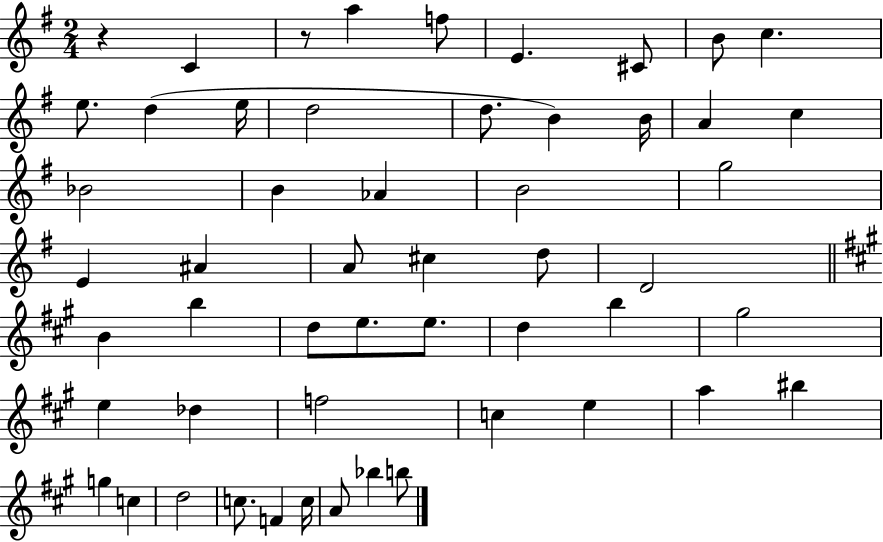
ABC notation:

X:1
T:
M:2/4
L:1/8
K:G
z2 C2 | z a2 =f | E3 ^C | B c3 |
e3/2 (d2 e/2 | d4 | d3/2 B2) B/2 | A2 c2 |
_B4 | B2 _A2 | B4 | g4 |
E2 ^A2 | A ^c2 d | D4 ||
K:A
B2 b2 | d e3/2 e3/2 | d2 b2 | g4 |
e2 _d2 | =f4 | =c2 e2 | a2 ^b2 |
=g2 =c2 | d4 | =c3/2 =F2 =c/2 | A _b2 =b |]